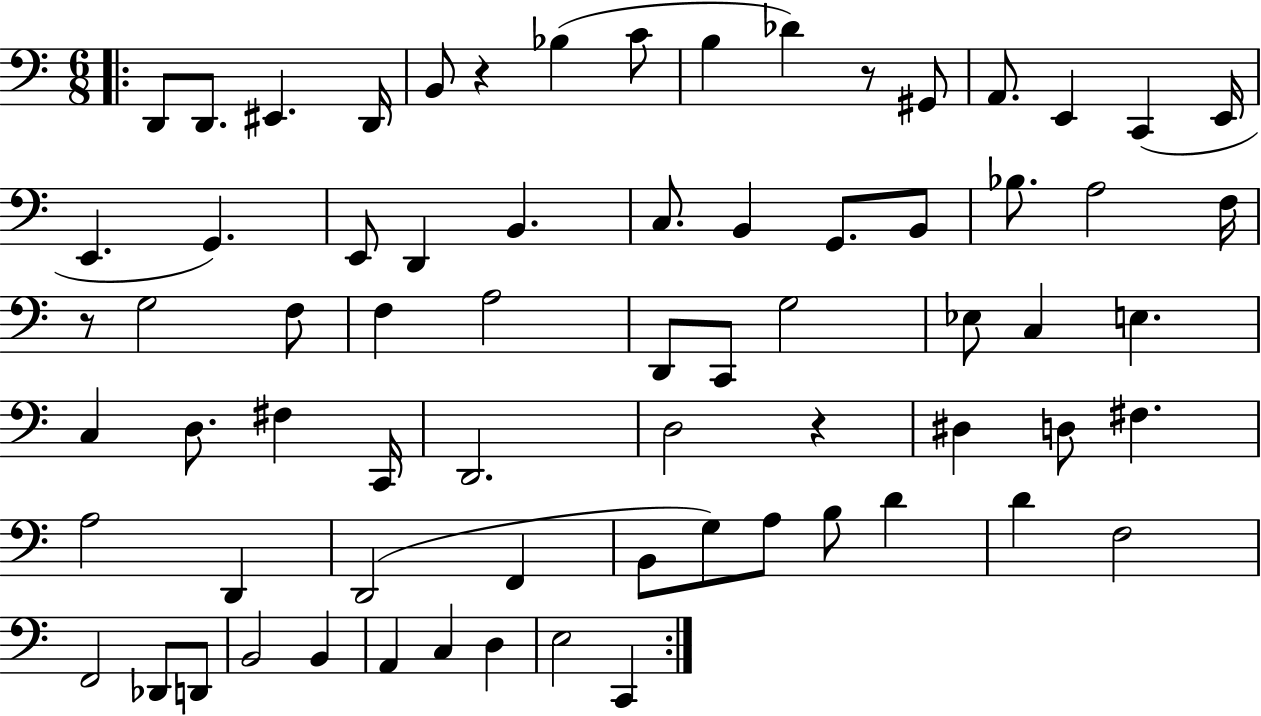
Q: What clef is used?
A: bass